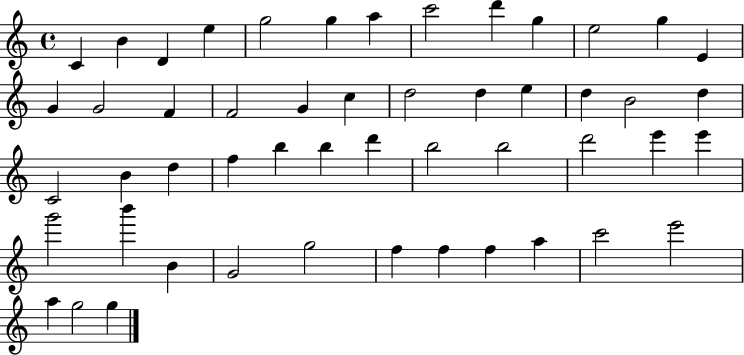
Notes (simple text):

C4/q B4/q D4/q E5/q G5/h G5/q A5/q C6/h D6/q G5/q E5/h G5/q E4/q G4/q G4/h F4/q F4/h G4/q C5/q D5/h D5/q E5/q D5/q B4/h D5/q C4/h B4/q D5/q F5/q B5/q B5/q D6/q B5/h B5/h D6/h E6/q E6/q G6/h B6/q B4/q G4/h G5/h F5/q F5/q F5/q A5/q C6/h E6/h A5/q G5/h G5/q